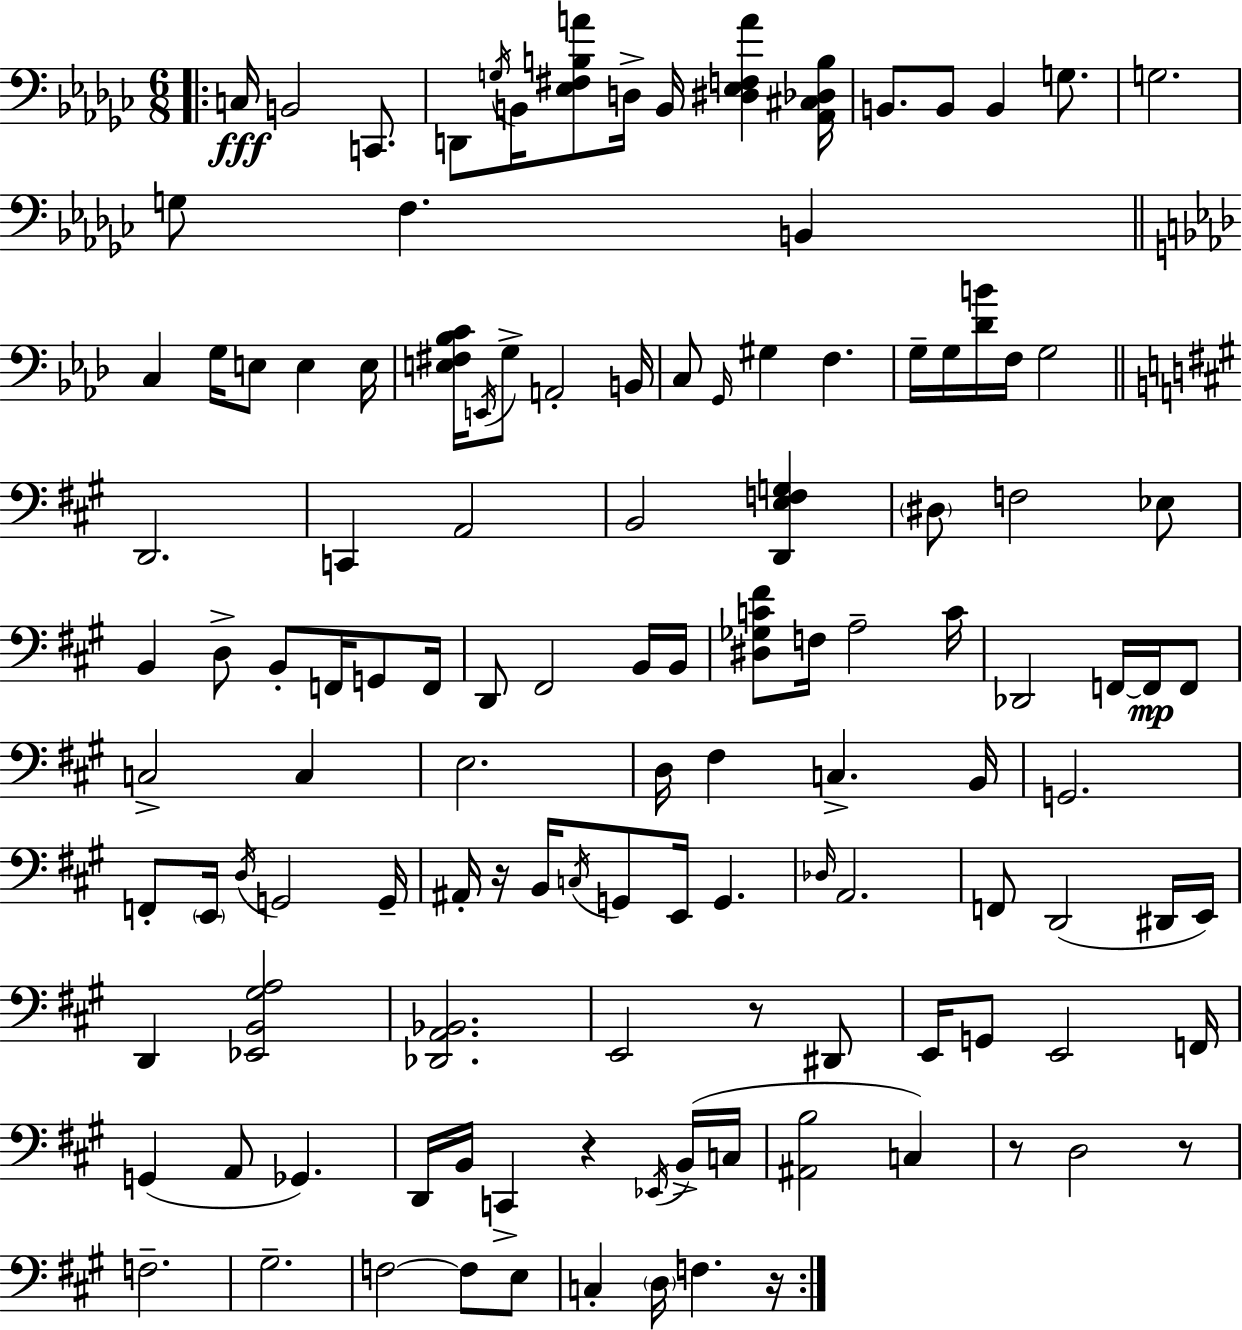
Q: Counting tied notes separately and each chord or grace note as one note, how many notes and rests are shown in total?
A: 124